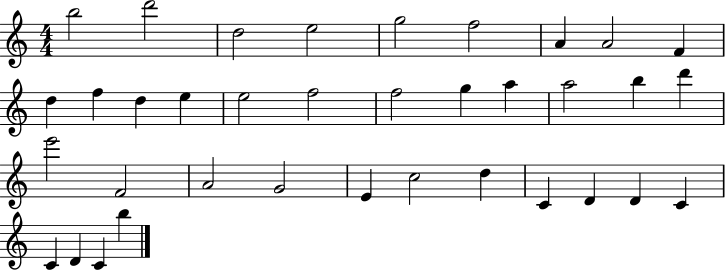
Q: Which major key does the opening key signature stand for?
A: C major